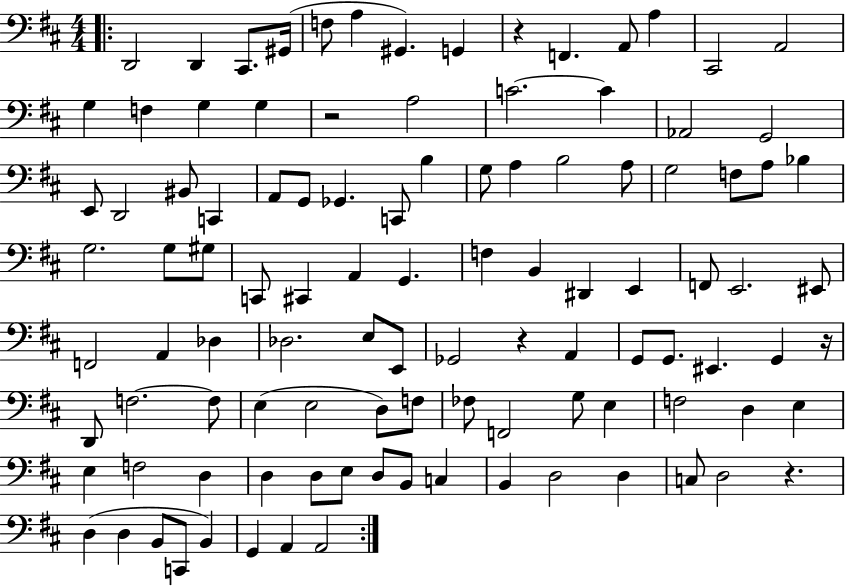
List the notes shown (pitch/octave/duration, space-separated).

D2/h D2/q C#2/e. G#2/s F3/e A3/q G#2/q. G2/q R/q F2/q. A2/e A3/q C#2/h A2/h G3/q F3/q G3/q G3/q R/h A3/h C4/h. C4/q Ab2/h G2/h E2/e D2/h B#2/e C2/q A2/e G2/e Gb2/q. C2/e B3/q G3/e A3/q B3/h A3/e G3/h F3/e A3/e Bb3/q G3/h. G3/e G#3/e C2/e C#2/q A2/q G2/q. F3/q B2/q D#2/q E2/q F2/e E2/h. E#2/e F2/h A2/q Db3/q Db3/h. E3/e E2/e Gb2/h R/q A2/q G2/e G2/e. E#2/q. G2/q R/s D2/e F3/h. F3/e E3/q E3/h D3/e F3/e Fb3/e F2/h G3/e E3/q F3/h D3/q E3/q E3/q F3/h D3/q D3/q D3/e E3/e D3/e B2/e C3/q B2/q D3/h D3/q C3/e D3/h R/q. D3/q D3/q B2/e C2/e B2/q G2/q A2/q A2/h